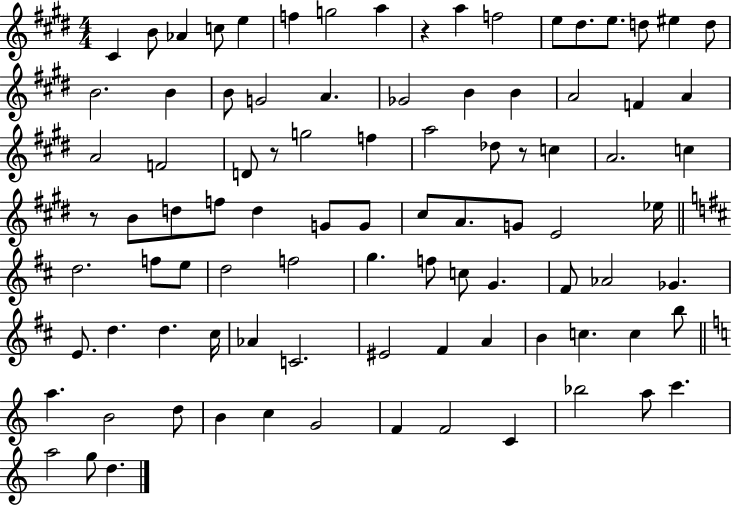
X:1
T:
M:4/4
L:1/8
K:E
C2 B _A2 =c e2 | =f2 =g4 a2 | z2 a2 =f4 | e d3/2 e3/2 =d ^e2 =d |
B6 B2 | B =G4 A3 | _G4 B2 B2 | A4 =F2 A2 |
A4 =F4 | =D z =g4 =f2 | a4 _d z =c2 | A6 =c2 |
z B =d =f =d2 =G =G | c A3/2 =G E4 _e/2 ||
K:D
d6 =f e | d4 =f4 | g3 =f =c G3 | F _A4 _G3 |
E3/2 d3 d3 c/2 | _A2 =C6 | ^E4 F2 A2 | B2 =c3 =c2 b ||
K:C
a3 B4 d | B2 c2 G4 | F2 F4 C2 | _b4 a c'3 |
a4 g d3 |]